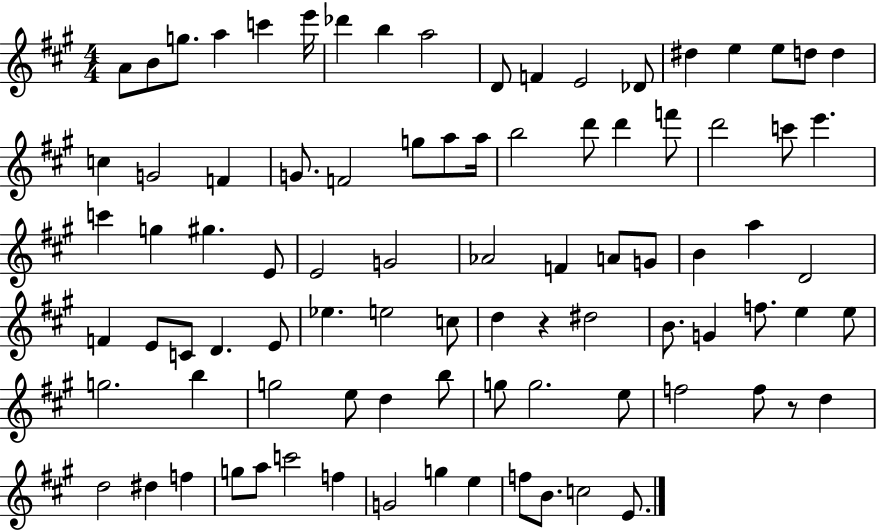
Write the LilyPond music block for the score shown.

{
  \clef treble
  \numericTimeSignature
  \time 4/4
  \key a \major
  a'8 b'8 g''8. a''4 c'''4 e'''16 | des'''4 b''4 a''2 | d'8 f'4 e'2 des'8 | dis''4 e''4 e''8 d''8 d''4 | \break c''4 g'2 f'4 | g'8. f'2 g''8 a''8 a''16 | b''2 d'''8 d'''4 f'''8 | d'''2 c'''8 e'''4. | \break c'''4 g''4 gis''4. e'8 | e'2 g'2 | aes'2 f'4 a'8 g'8 | b'4 a''4 d'2 | \break f'4 e'8 c'8 d'4. e'8 | ees''4. e''2 c''8 | d''4 r4 dis''2 | b'8. g'4 f''8. e''4 e''8 | \break g''2. b''4 | g''2 e''8 d''4 b''8 | g''8 g''2. e''8 | f''2 f''8 r8 d''4 | \break d''2 dis''4 f''4 | g''8 a''8 c'''2 f''4 | g'2 g''4 e''4 | f''8 b'8. c''2 e'8. | \break \bar "|."
}